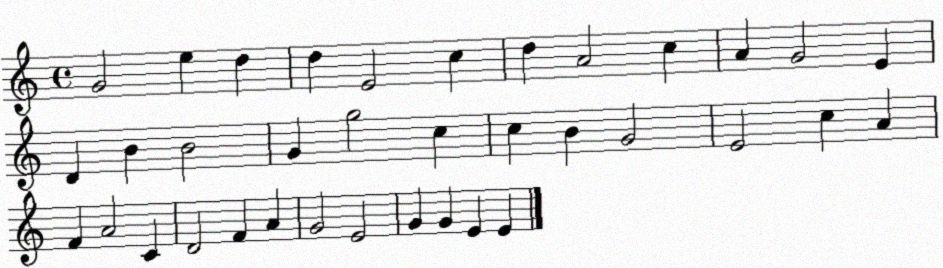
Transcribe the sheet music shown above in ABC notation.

X:1
T:
M:C
L:1/8
K:C
G4 e2 d2 | d2 E4 c2 | d2 A4 c2 | A2 G4 E2 |
D2 B2 B4 | G2 g4 c2 | c2 B2 G4 | E4 c2 A2 |
F2 A4 C2 | D4 F2 A2 | G4 E4 | G2 G2 E2 E2 |]